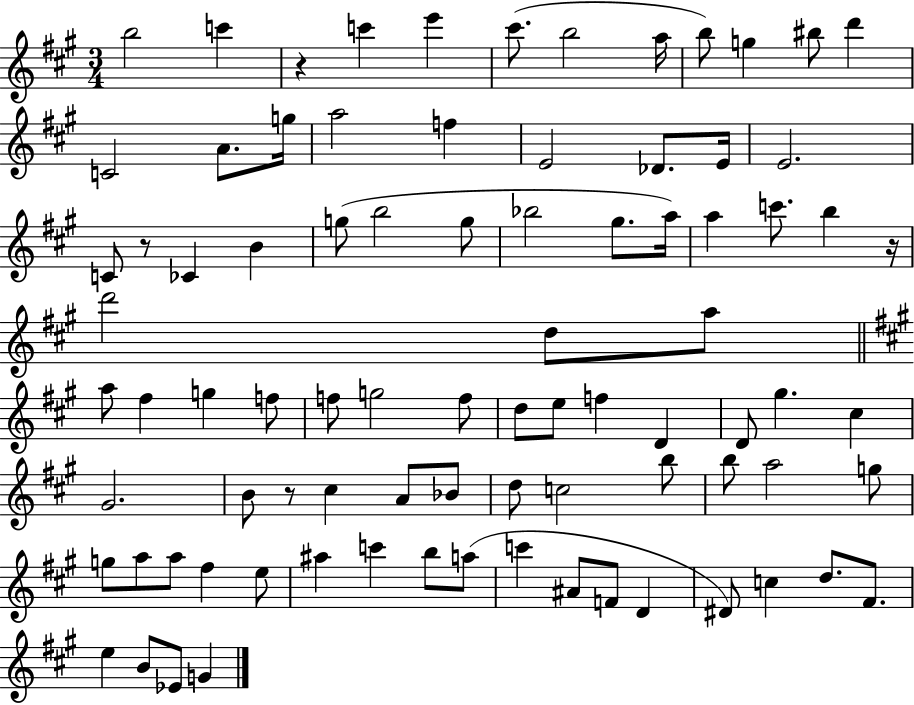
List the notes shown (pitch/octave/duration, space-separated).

B5/h C6/q R/q C6/q E6/q C#6/e. B5/h A5/s B5/e G5/q B#5/e D6/q C4/h A4/e. G5/s A5/h F5/q E4/h Db4/e. E4/s E4/h. C4/e R/e Cb4/q B4/q G5/e B5/h G5/e Bb5/h G#5/e. A5/s A5/q C6/e. B5/q R/s D6/h D5/e A5/e A5/e F#5/q G5/q F5/e F5/e G5/h F5/e D5/e E5/e F5/q D4/q D4/e G#5/q. C#5/q G#4/h. B4/e R/e C#5/q A4/e Bb4/e D5/e C5/h B5/e B5/e A5/h G5/e G5/e A5/e A5/e F#5/q E5/e A#5/q C6/q B5/e A5/e C6/q A#4/e F4/e D4/q D#4/e C5/q D5/e. F#4/e. E5/q B4/e Eb4/e G4/q